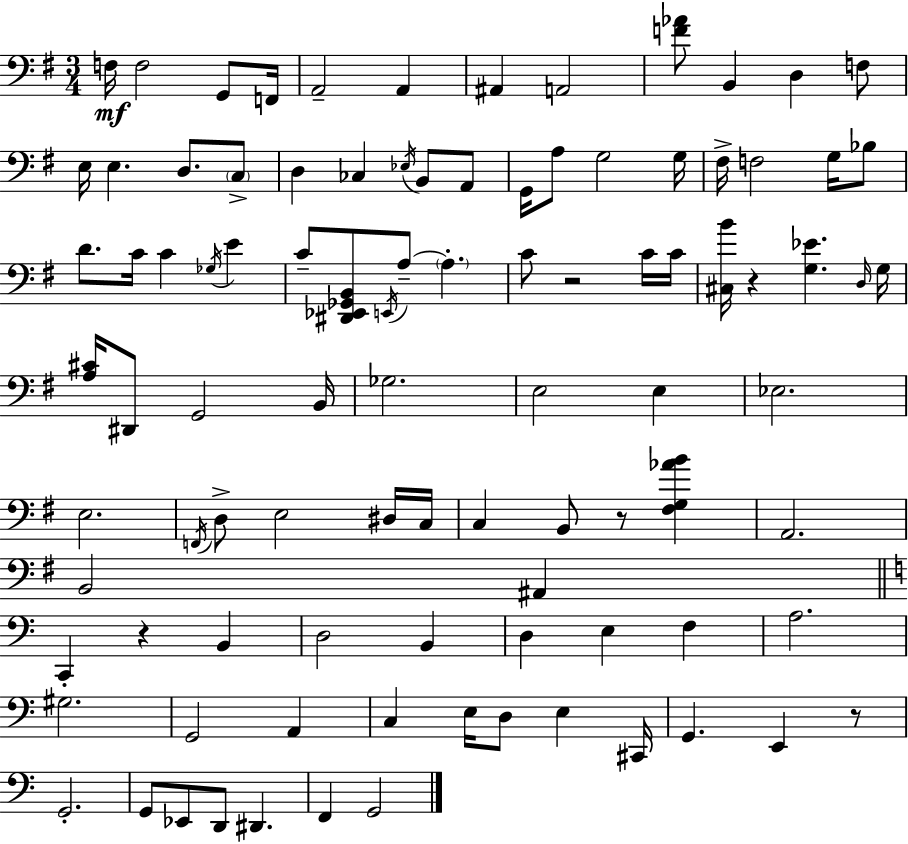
X:1
T:
M:3/4
L:1/8
K:G clef=bass
!mf!=F,/2 =F,4 G,, =F,,/2 | !tenuto!A,,4 A,,2 | ^A,,2 =A,,4 | [=F_A] B,,2 D,2 =F, |
E,/2 E,3 D,3/2 !accent!C, | D,2 _C,2 {/_E,/2} B,, A,, | G,,/2 A, G,4 G,/2 | !accent!F,/2 =F,4 G,/2 _B, |
D3/2 C/2 C2 {/_G,/2} E2 | !tenuto!C [^D,,_E,,_G,,B,,] {/=E,,/2} !tenuto!A,- .A,3 | C z4 C/2 C/2 | [^C,B]/2 z2 [G,_E]3 {D,/2} G,/2 |
[A,^C]/2 ^D,, G,,4 B,,/2 | _G,6 | E,4 E,2 | _E,6 |
E,6 | {/=F,,/2} !accent!D, E,4 ^D,/2 C,/2 | C,2 B,, z [F,G,_AB]2 | A,,6 |
B,,4 ^A,,2 ||
K:C clef=bass
.C,,2 z2 B,,2 | D,4 B,,2 | D,2 E,2 F,2 | A,6 |
^G,6 | G,,4 A,,2 | C,2 E,/2 D, E,2 ^C,,/2 | G,,3 E,,2 z |
.G,,6 | G,, _E,, D,, ^D,,3 | F,,2 G,,4 |]